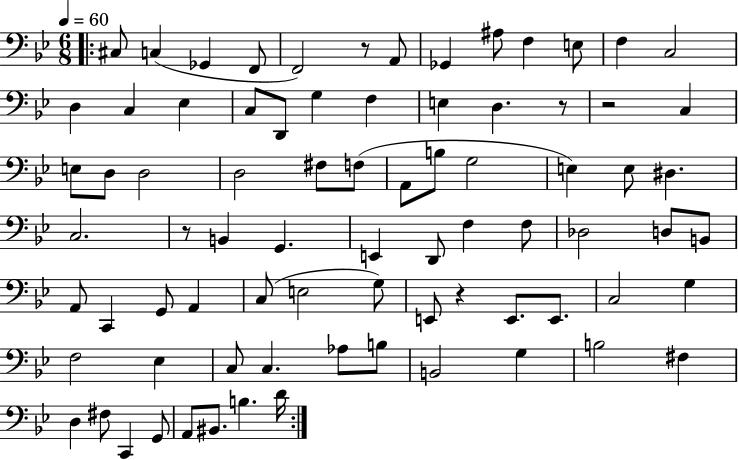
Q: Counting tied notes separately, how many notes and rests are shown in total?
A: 79